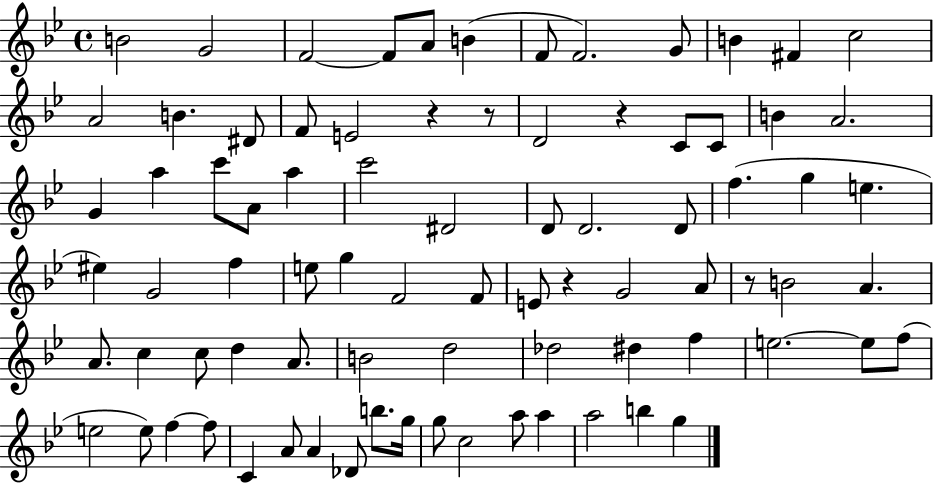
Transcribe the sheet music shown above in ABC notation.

X:1
T:
M:C
L:1/8
K:Bb
=B4 G4 | F4- F A (=B2 | F F6) G | =B2 ^F2 c4 |
A4 =B3 ^D | F =E4 z2 z | D4 z2 C C | =B2 A6 |
G2 a2 c' A a2 | c'4 ^D4 | D D6 D | (f3 g2 =e3 |
^e2) G4 f2 | =e g2 F4 F | =E z2 G4 A | z =B4 A3 |
A3/2 c2 c d2 A3/2 | =B4 d4 | _d4 ^d2 f2 | =e6- =e (f |
=e4 =e) f2- f | C2 A A2 _D =b3/2 g/2 | g c4 a a2 | a4 =b2 g2 |]